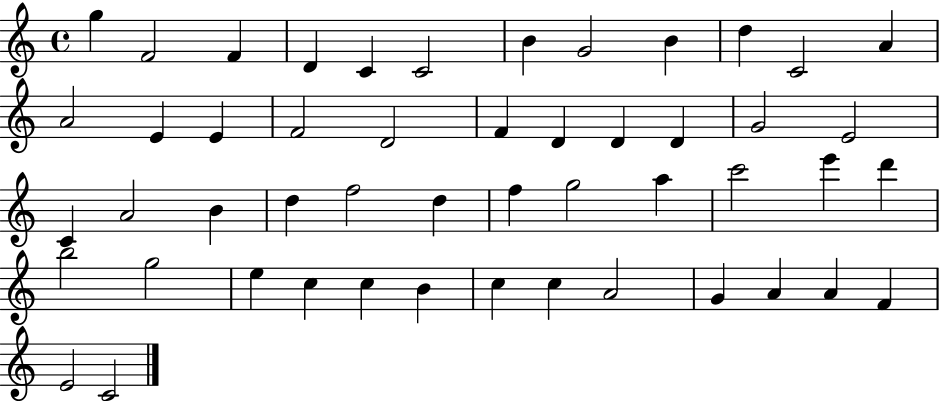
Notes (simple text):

G5/q F4/h F4/q D4/q C4/q C4/h B4/q G4/h B4/q D5/q C4/h A4/q A4/h E4/q E4/q F4/h D4/h F4/q D4/q D4/q D4/q G4/h E4/h C4/q A4/h B4/q D5/q F5/h D5/q F5/q G5/h A5/q C6/h E6/q D6/q B5/h G5/h E5/q C5/q C5/q B4/q C5/q C5/q A4/h G4/q A4/q A4/q F4/q E4/h C4/h